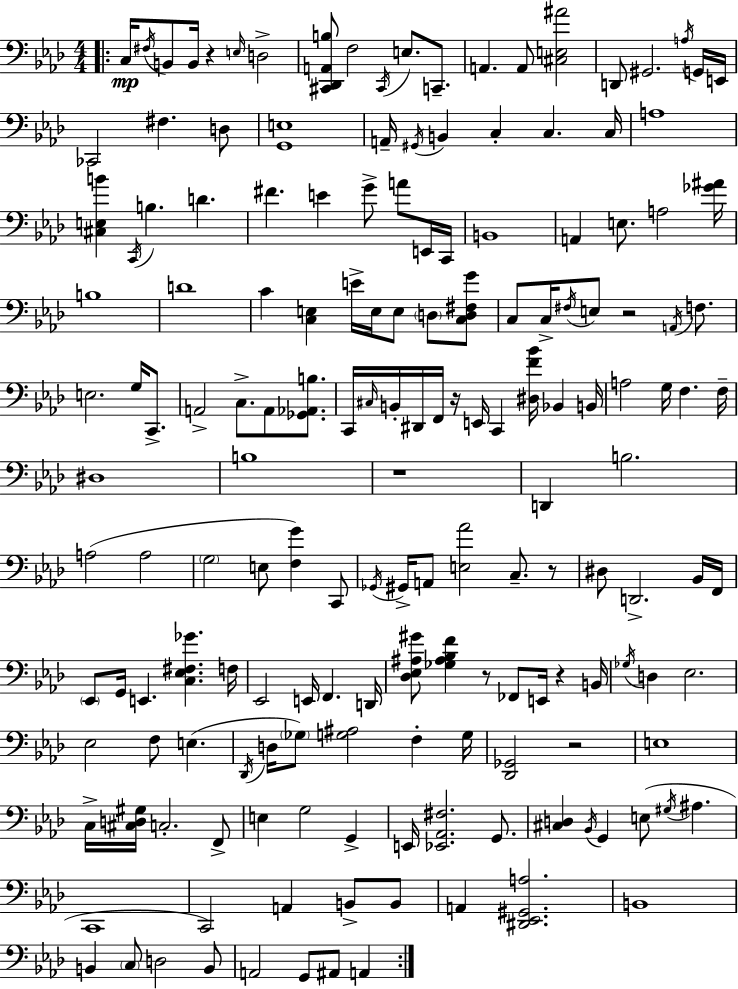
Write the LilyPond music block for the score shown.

{
  \clef bass
  \numericTimeSignature
  \time 4/4
  \key aes \major
  \repeat volta 2 { \bar ".|:" c16\mp \acciaccatura { fis16 } b,8 b,16 r4 \grace { e16 } d2-> | <cis, des, a, b>8 f2 \acciaccatura { cis,16 } e8. c,8.-- | a,4. a,8 <cis e ais'>2 | d,8 gis,2. \acciaccatura { a16 } g,16 e,16 | \break ces,2 fis4. d8 | <g, e>1 | a,16-- \acciaccatura { gis,16 } b,4 c4-. c4. c16 | a1 | \break <cis e b'>4 \acciaccatura { c,16 } b4. d'4. | fis'4. e'4 g'8-> a'8 e,16 c,16 | b,1 | a,4 e8. a2 <ges' ais'>16 | \break b1 | d'1 | c'4 <c e>4 e'16-> e16 e8 \parenthesize d8 <c d fis g'>8 | c8 c16-> \acciaccatura { fis16 } e8 r2 \acciaccatura { a,16 } f8. | \break e2. g16 c,8.-> | a,2-> c8.-> a,8 <ges, aes, b>8. | c,16 \grace { cis16 } b,16-. dis,16 f,16 r16 e,16 c,4 <dis f' bes'>16 bes,4 b,16 | a2 g16 f4. f16-- | \break dis1 | b1 | r1 | d,4 b2. | \break a2( a2 | \parenthesize g2 e8 <f g'>4) c,8 | \acciaccatura { ges,16 } gis,16-> a,8 <e aes'>2 c8.-- r8 | dis8 d,2.-> bes,16 f,16 | \break \parenthesize ees,8 g,16 e,4. <c ees fis ges'>4. f16 | ees,2 e,16 f,4. d,16 | <des ees ais gis'>8 <ges ais bes f'>4 r8 fes,8 e,16 r4 b,16 | \acciaccatura { ges16 } d4 ees2. | \break ees2 f8 e4.( | \acciaccatura { des,16 } d16 \parenthesize ges8) <g ais>2 f4-. g16 | <des, ges,>2 r2 | e1 | \break c16-> <cis d gis>16 c2.-. f,8-> | e4 g2 g,4-> | e,16 <ees, aes, fis>2. g,8. | <cis d>4 \acciaccatura { bes,16 } g,4 e8( \acciaccatura { gis16 } ais4. | \break c,1 | c,2) a,4 b,8-> b,8 | a,4 <dis, ees, gis, a>2. | b,1 | \break b,4 \parenthesize c8 d2 b,8 | a,2 g,8 ais,8 a,4 | }
}